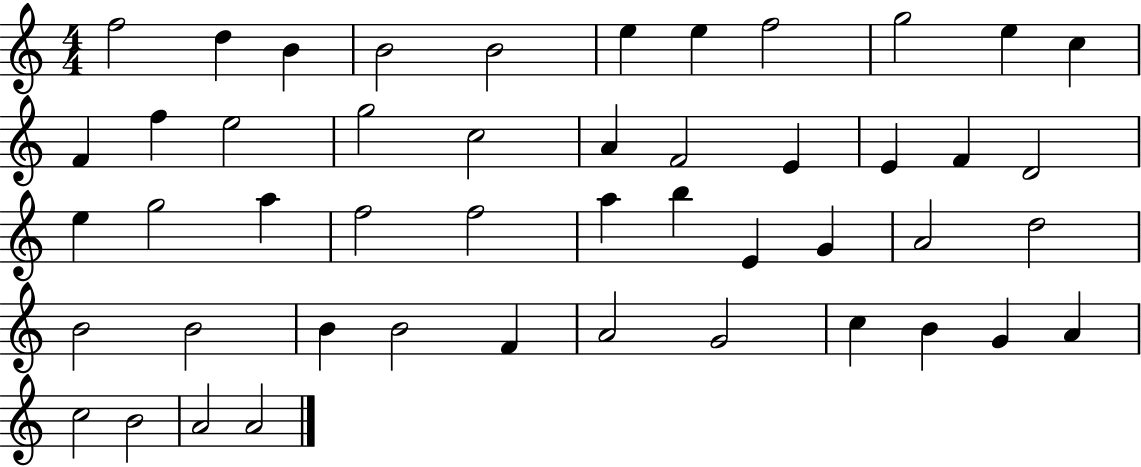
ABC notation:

X:1
T:
M:4/4
L:1/8
K:C
f4 d2 B2 | B4 B4 | e2 e2 f4 | g4 e2 c2 |
F2 f2 e4 | g4 c4 | A2 F4 E2 | E2 F2 D4 |
e2 g4 a2 | f4 f4 | a2 b2 E2 G2 | A4 d4 |
B4 B4 | B2 B4 F2 | A4 G4 | c2 B2 G2 A2 |
c4 B4 | A4 A4 |]